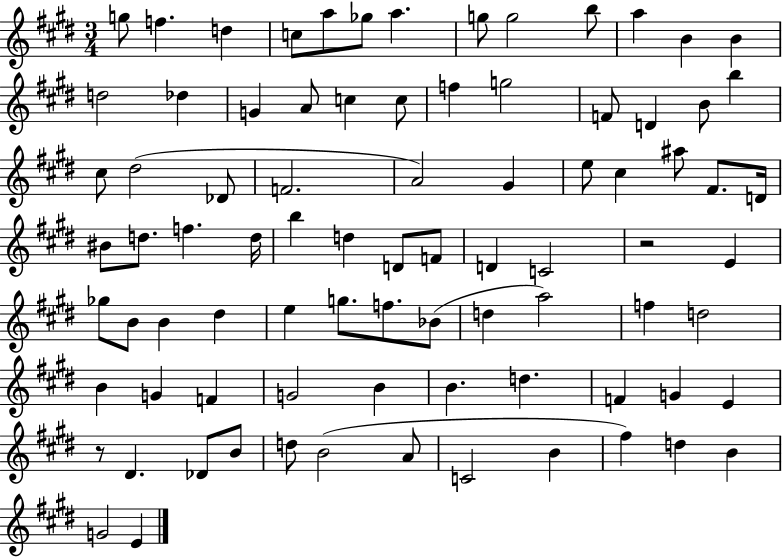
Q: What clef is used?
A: treble